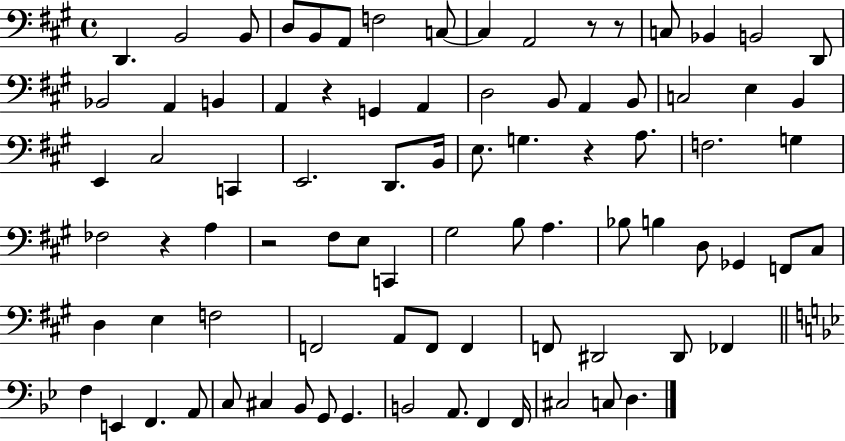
D2/q. B2/h B2/e D3/e B2/e A2/e F3/h C3/e C3/q A2/h R/e R/e C3/e Bb2/q B2/h D2/e Bb2/h A2/q B2/q A2/q R/q G2/q A2/q D3/h B2/e A2/q B2/e C3/h E3/q B2/q E2/q C#3/h C2/q E2/h. D2/e. B2/s E3/e. G3/q. R/q A3/e. F3/h. G3/q Fb3/h R/q A3/q R/h F#3/e E3/e C2/q G#3/h B3/e A3/q. Bb3/e B3/q D3/e Gb2/q F2/e C#3/e D3/q E3/q F3/h F2/h A2/e F2/e F2/q F2/e D#2/h D#2/e Fb2/q F3/q E2/q F2/q. A2/e C3/e C#3/q Bb2/e G2/e G2/q. B2/h A2/e. F2/q F2/s C#3/h C3/e D3/q.